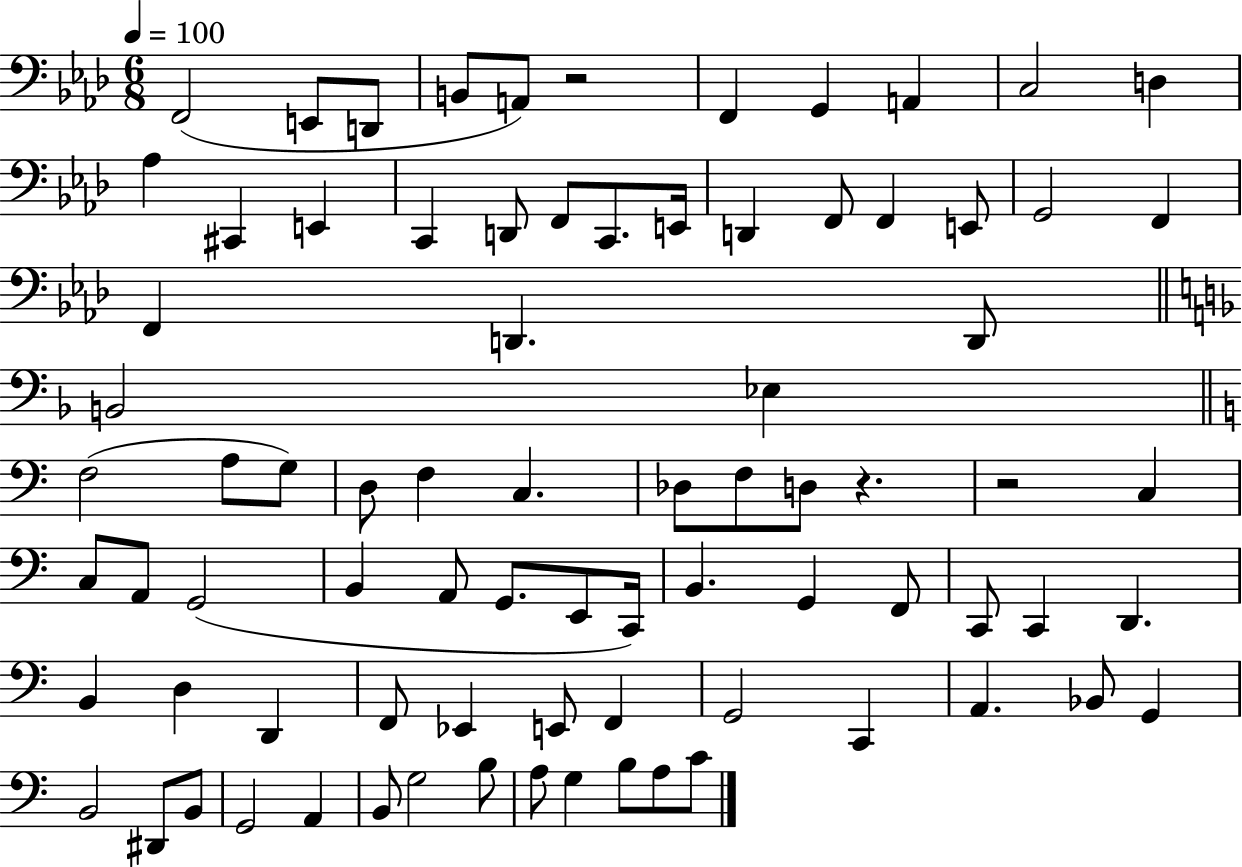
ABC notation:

X:1
T:
M:6/8
L:1/8
Q:1/4=100
K:Ab clef=bass
(F,,4 =E,, =D,, | =B,, =A,,) z4 | F,,2 G,,2 =A,,2 | C,4 =D,2 |
A,2 ^C,,2 =E,,2 | C,,2 =D,, F,, C,,3/2 =E,,/2 | =D,,2 F,, F,,2 =E,, | G,,4 F,,2 |
F,,2 =D,,3 =D,, ||
K:F clef=bass
=B,,4 _E,2 ||
K:Am clef=bass
(F,4 A, G,) | D, F,2 C,3 | _D, F, =D, z3 | z4 C,2 |
C, A,, (G,,4 | B,,2 A,, G,,3/2 E,, C,,/2) | B,,3 G,,2 F,, | C,, C,,2 D,,3 |
B,,2 D,2 D,,2 | F,, _E,,2 =E,, F,,2 | G,,4 C,,2 | A,,3 _B,, G,,2 |
B,,4 ^D,, B,, | G,,4 A,,2 | B,, G,4 B, | A, G,2 B, A, C |]